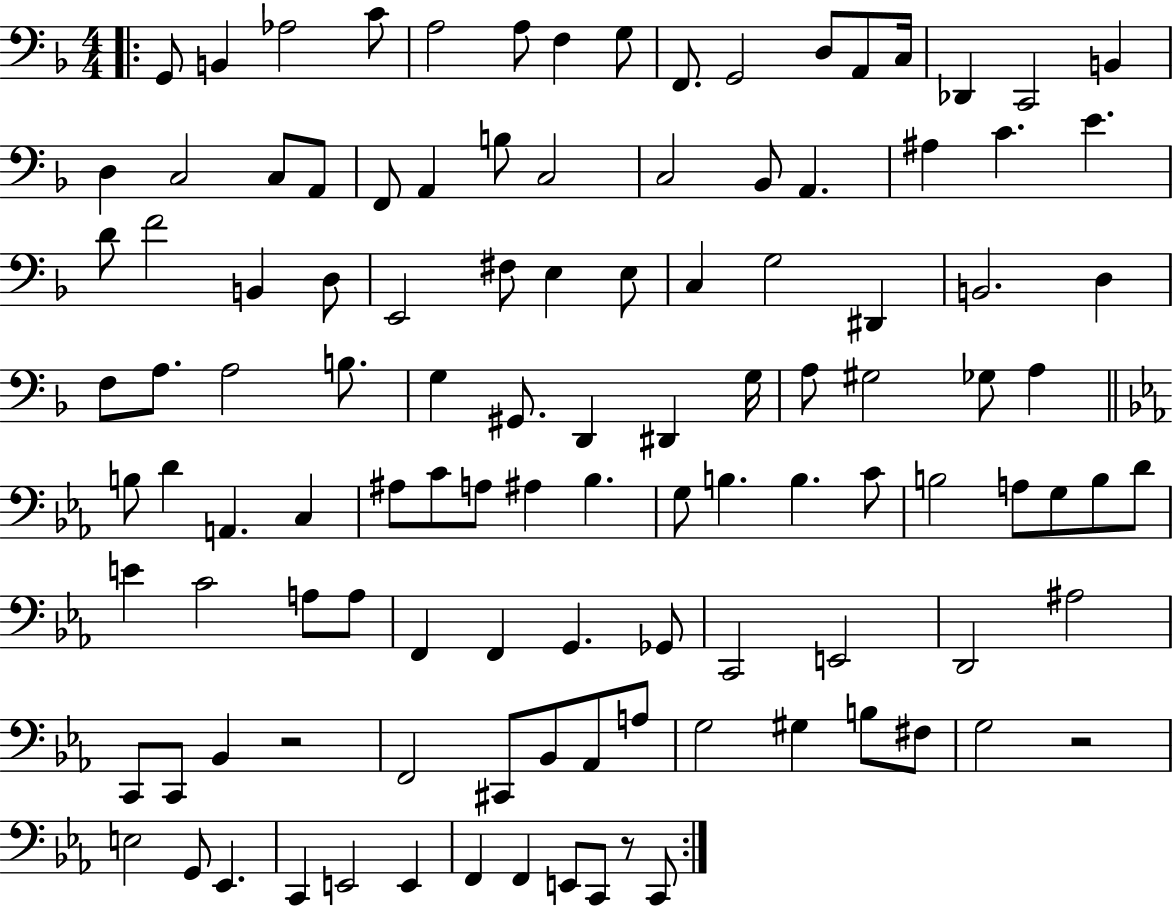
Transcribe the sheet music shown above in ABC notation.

X:1
T:
M:4/4
L:1/8
K:F clef=bass
|: G,, =B,,2 _A,4 C | A,4 A, F,2 G, | F,,3/2 G,,4 D, A,, C,/2 | _D,,2 C,,4 =B,,2 |
D,2 C,4 C, A,, | F,, A,,2 =B, C,4 | C,4 B,, A,,3 | ^A,2 C3 E3 |
D F4 =B,,2 D, | E,,4 ^F, E,2 E, | C,2 G,4 ^D,,2 | =B,,6 D,2 |
F, A,3/2 A,4 =B,3/2 | G,2 ^G,,3/2 D,,2 ^D,,2 =G,/2 | A, ^G,4 _G, A,2 ||
K:Cm clef=bass
=B, D2 =A,,3 C,2 | ^A, C =A, ^A,2 B,3 | G, =B,3 =B,3 C | =B,4 =A, G, =B, D |
=E2 C4 =A, =A, | F,,2 F,,2 G,,3 _G,, | C,,4 =E,,4 | D,,4 ^A,4 |
C,, C,, B,,2 z4 | F,,4 ^C,, B,, A,, =A, | G,4 ^G,2 =B, ^F, | G,4 z4 |
=E,4 G,, _E,,3 | C,,2 =E,,4 =E,,2 | F,,2 F,,2 =E,, C,, z C,, :|